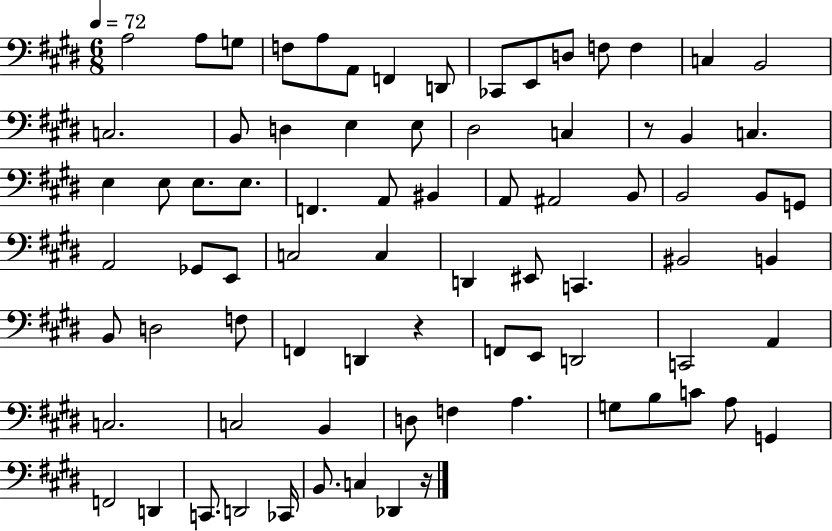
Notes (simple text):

A3/h A3/e G3/e F3/e A3/e A2/e F2/q D2/e Cb2/e E2/e D3/e F3/e F3/q C3/q B2/h C3/h. B2/e D3/q E3/q E3/e D#3/h C3/q R/e B2/q C3/q. E3/q E3/e E3/e. E3/e. F2/q. A2/e B#2/q A2/e A#2/h B2/e B2/h B2/e G2/e A2/h Gb2/e E2/e C3/h C3/q D2/q E#2/e C2/q. B#2/h B2/q B2/e D3/h F3/e F2/q D2/q R/q F2/e E2/e D2/h C2/h A2/q C3/h. C3/h B2/q D3/e F3/q A3/q. G3/e B3/e C4/e A3/e G2/q F2/h D2/q C2/e. D2/h Cb2/s B2/e. C3/q Db2/q R/s